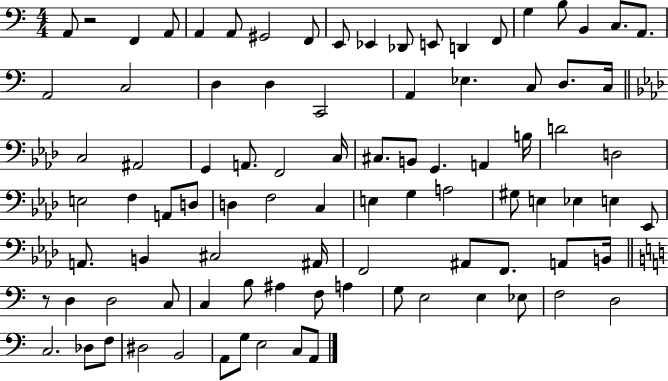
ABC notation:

X:1
T:
M:4/4
L:1/8
K:C clef=bass
A,, z4 F,,2 A,, | A,,2 A,, ^G,,4 F,, | E,, _E,,2 _D,, =E,, =D,,2 F,, | G,2 B, B,,2 C,3/2 A,,3/2 |
A,,4 C,4 | D,2 D,2 C,,4 | A,,2 _E,3 C, D,3/2 C,/2 ||
K:Ab clef=bass
C,4 ^A,,4 | G,,2 =A,,3/2 F,,4 C,/2 | ^C,3/2 =B,, G,,3 =A,,2 =B,/2 | =D4 =D,4 |
=E,4 F,2 =A,, =D, | =D,2 F,4 C,2 | =E,2 G,2 =A,4 | ^G, =E,2 _E,2 =E,2 _E,, |
=A,,3/2 =B,,2 ^C,4 ^A,,/2 | F,,4 ^A,, F,,3/2 =A,, =B,,/2 ||
K:C clef=bass
z D,2 D,4 C, | C,2 B, ^A,2 F, =A,2 | G, E,4 E,2 _E, | F,4 D,4 |
C,6 _D, F, | ^D,4 B,,4 | A,, G, E,4 C, A,, |]